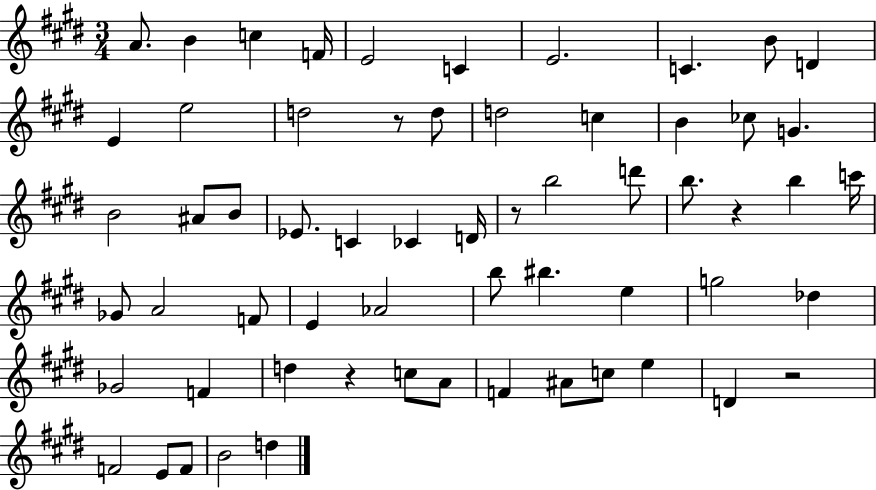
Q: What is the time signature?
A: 3/4